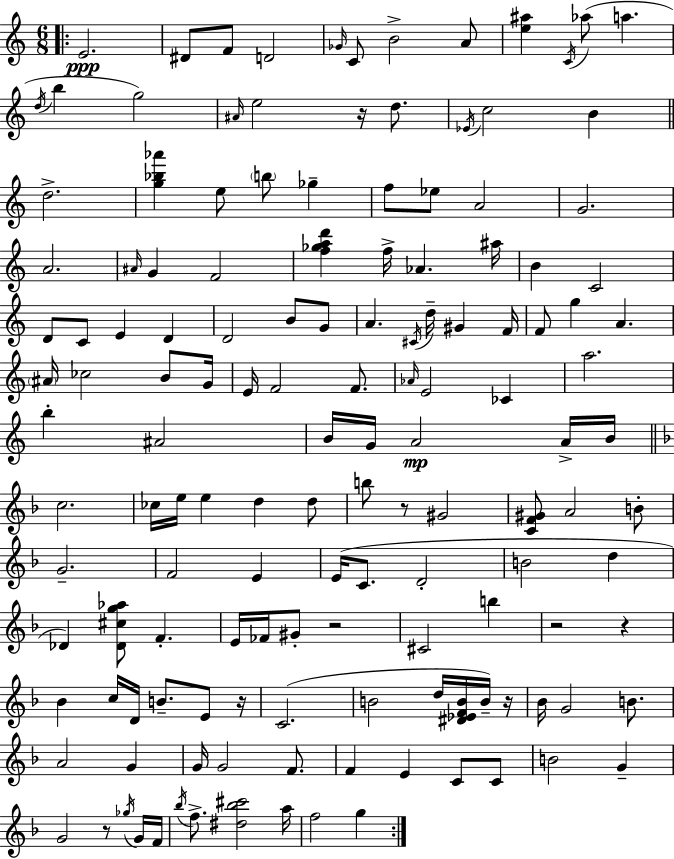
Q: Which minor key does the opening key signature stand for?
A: A minor